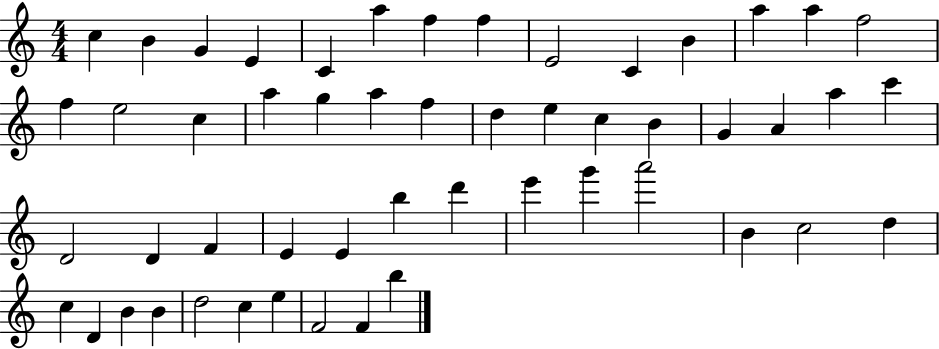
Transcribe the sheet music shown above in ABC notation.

X:1
T:
M:4/4
L:1/8
K:C
c2 B2 G2 E2 | C2 a2 f2 f2 | E4 C2 B2 | a2 a2 f4 |
f2 e4 c2 | a2 g2 a2 f2 | d2 e2 c2 B2 | G2 A2 a2 c'2 |
D4 D2 F2 | E2 E2 b2 d'2 | e'2 g'2 a'4 | B2 c4 d2 |
c2 D2 B2 B2 | d4 c2 e2 | F4 F2 b2 |]